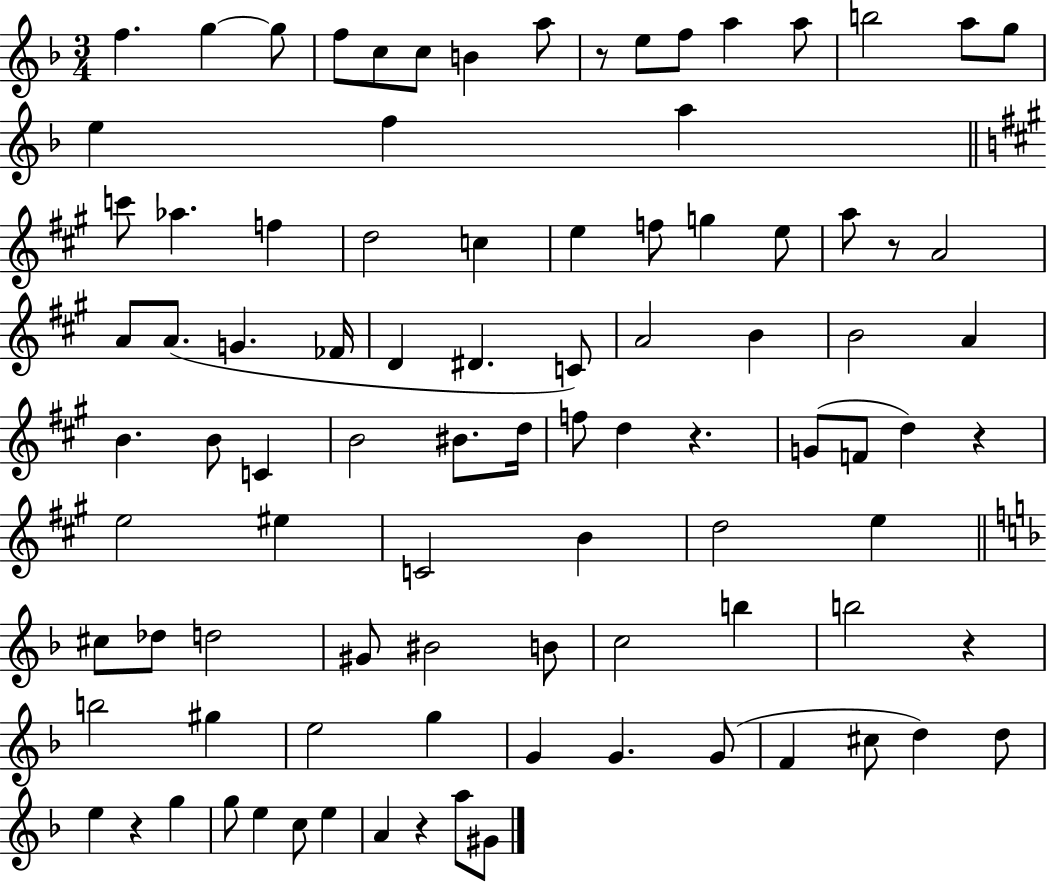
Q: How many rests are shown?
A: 7